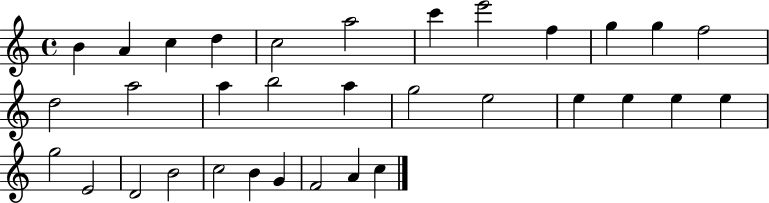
{
  \clef treble
  \time 4/4
  \defaultTimeSignature
  \key c \major
  b'4 a'4 c''4 d''4 | c''2 a''2 | c'''4 e'''2 f''4 | g''4 g''4 f''2 | \break d''2 a''2 | a''4 b''2 a''4 | g''2 e''2 | e''4 e''4 e''4 e''4 | \break g''2 e'2 | d'2 b'2 | c''2 b'4 g'4 | f'2 a'4 c''4 | \break \bar "|."
}